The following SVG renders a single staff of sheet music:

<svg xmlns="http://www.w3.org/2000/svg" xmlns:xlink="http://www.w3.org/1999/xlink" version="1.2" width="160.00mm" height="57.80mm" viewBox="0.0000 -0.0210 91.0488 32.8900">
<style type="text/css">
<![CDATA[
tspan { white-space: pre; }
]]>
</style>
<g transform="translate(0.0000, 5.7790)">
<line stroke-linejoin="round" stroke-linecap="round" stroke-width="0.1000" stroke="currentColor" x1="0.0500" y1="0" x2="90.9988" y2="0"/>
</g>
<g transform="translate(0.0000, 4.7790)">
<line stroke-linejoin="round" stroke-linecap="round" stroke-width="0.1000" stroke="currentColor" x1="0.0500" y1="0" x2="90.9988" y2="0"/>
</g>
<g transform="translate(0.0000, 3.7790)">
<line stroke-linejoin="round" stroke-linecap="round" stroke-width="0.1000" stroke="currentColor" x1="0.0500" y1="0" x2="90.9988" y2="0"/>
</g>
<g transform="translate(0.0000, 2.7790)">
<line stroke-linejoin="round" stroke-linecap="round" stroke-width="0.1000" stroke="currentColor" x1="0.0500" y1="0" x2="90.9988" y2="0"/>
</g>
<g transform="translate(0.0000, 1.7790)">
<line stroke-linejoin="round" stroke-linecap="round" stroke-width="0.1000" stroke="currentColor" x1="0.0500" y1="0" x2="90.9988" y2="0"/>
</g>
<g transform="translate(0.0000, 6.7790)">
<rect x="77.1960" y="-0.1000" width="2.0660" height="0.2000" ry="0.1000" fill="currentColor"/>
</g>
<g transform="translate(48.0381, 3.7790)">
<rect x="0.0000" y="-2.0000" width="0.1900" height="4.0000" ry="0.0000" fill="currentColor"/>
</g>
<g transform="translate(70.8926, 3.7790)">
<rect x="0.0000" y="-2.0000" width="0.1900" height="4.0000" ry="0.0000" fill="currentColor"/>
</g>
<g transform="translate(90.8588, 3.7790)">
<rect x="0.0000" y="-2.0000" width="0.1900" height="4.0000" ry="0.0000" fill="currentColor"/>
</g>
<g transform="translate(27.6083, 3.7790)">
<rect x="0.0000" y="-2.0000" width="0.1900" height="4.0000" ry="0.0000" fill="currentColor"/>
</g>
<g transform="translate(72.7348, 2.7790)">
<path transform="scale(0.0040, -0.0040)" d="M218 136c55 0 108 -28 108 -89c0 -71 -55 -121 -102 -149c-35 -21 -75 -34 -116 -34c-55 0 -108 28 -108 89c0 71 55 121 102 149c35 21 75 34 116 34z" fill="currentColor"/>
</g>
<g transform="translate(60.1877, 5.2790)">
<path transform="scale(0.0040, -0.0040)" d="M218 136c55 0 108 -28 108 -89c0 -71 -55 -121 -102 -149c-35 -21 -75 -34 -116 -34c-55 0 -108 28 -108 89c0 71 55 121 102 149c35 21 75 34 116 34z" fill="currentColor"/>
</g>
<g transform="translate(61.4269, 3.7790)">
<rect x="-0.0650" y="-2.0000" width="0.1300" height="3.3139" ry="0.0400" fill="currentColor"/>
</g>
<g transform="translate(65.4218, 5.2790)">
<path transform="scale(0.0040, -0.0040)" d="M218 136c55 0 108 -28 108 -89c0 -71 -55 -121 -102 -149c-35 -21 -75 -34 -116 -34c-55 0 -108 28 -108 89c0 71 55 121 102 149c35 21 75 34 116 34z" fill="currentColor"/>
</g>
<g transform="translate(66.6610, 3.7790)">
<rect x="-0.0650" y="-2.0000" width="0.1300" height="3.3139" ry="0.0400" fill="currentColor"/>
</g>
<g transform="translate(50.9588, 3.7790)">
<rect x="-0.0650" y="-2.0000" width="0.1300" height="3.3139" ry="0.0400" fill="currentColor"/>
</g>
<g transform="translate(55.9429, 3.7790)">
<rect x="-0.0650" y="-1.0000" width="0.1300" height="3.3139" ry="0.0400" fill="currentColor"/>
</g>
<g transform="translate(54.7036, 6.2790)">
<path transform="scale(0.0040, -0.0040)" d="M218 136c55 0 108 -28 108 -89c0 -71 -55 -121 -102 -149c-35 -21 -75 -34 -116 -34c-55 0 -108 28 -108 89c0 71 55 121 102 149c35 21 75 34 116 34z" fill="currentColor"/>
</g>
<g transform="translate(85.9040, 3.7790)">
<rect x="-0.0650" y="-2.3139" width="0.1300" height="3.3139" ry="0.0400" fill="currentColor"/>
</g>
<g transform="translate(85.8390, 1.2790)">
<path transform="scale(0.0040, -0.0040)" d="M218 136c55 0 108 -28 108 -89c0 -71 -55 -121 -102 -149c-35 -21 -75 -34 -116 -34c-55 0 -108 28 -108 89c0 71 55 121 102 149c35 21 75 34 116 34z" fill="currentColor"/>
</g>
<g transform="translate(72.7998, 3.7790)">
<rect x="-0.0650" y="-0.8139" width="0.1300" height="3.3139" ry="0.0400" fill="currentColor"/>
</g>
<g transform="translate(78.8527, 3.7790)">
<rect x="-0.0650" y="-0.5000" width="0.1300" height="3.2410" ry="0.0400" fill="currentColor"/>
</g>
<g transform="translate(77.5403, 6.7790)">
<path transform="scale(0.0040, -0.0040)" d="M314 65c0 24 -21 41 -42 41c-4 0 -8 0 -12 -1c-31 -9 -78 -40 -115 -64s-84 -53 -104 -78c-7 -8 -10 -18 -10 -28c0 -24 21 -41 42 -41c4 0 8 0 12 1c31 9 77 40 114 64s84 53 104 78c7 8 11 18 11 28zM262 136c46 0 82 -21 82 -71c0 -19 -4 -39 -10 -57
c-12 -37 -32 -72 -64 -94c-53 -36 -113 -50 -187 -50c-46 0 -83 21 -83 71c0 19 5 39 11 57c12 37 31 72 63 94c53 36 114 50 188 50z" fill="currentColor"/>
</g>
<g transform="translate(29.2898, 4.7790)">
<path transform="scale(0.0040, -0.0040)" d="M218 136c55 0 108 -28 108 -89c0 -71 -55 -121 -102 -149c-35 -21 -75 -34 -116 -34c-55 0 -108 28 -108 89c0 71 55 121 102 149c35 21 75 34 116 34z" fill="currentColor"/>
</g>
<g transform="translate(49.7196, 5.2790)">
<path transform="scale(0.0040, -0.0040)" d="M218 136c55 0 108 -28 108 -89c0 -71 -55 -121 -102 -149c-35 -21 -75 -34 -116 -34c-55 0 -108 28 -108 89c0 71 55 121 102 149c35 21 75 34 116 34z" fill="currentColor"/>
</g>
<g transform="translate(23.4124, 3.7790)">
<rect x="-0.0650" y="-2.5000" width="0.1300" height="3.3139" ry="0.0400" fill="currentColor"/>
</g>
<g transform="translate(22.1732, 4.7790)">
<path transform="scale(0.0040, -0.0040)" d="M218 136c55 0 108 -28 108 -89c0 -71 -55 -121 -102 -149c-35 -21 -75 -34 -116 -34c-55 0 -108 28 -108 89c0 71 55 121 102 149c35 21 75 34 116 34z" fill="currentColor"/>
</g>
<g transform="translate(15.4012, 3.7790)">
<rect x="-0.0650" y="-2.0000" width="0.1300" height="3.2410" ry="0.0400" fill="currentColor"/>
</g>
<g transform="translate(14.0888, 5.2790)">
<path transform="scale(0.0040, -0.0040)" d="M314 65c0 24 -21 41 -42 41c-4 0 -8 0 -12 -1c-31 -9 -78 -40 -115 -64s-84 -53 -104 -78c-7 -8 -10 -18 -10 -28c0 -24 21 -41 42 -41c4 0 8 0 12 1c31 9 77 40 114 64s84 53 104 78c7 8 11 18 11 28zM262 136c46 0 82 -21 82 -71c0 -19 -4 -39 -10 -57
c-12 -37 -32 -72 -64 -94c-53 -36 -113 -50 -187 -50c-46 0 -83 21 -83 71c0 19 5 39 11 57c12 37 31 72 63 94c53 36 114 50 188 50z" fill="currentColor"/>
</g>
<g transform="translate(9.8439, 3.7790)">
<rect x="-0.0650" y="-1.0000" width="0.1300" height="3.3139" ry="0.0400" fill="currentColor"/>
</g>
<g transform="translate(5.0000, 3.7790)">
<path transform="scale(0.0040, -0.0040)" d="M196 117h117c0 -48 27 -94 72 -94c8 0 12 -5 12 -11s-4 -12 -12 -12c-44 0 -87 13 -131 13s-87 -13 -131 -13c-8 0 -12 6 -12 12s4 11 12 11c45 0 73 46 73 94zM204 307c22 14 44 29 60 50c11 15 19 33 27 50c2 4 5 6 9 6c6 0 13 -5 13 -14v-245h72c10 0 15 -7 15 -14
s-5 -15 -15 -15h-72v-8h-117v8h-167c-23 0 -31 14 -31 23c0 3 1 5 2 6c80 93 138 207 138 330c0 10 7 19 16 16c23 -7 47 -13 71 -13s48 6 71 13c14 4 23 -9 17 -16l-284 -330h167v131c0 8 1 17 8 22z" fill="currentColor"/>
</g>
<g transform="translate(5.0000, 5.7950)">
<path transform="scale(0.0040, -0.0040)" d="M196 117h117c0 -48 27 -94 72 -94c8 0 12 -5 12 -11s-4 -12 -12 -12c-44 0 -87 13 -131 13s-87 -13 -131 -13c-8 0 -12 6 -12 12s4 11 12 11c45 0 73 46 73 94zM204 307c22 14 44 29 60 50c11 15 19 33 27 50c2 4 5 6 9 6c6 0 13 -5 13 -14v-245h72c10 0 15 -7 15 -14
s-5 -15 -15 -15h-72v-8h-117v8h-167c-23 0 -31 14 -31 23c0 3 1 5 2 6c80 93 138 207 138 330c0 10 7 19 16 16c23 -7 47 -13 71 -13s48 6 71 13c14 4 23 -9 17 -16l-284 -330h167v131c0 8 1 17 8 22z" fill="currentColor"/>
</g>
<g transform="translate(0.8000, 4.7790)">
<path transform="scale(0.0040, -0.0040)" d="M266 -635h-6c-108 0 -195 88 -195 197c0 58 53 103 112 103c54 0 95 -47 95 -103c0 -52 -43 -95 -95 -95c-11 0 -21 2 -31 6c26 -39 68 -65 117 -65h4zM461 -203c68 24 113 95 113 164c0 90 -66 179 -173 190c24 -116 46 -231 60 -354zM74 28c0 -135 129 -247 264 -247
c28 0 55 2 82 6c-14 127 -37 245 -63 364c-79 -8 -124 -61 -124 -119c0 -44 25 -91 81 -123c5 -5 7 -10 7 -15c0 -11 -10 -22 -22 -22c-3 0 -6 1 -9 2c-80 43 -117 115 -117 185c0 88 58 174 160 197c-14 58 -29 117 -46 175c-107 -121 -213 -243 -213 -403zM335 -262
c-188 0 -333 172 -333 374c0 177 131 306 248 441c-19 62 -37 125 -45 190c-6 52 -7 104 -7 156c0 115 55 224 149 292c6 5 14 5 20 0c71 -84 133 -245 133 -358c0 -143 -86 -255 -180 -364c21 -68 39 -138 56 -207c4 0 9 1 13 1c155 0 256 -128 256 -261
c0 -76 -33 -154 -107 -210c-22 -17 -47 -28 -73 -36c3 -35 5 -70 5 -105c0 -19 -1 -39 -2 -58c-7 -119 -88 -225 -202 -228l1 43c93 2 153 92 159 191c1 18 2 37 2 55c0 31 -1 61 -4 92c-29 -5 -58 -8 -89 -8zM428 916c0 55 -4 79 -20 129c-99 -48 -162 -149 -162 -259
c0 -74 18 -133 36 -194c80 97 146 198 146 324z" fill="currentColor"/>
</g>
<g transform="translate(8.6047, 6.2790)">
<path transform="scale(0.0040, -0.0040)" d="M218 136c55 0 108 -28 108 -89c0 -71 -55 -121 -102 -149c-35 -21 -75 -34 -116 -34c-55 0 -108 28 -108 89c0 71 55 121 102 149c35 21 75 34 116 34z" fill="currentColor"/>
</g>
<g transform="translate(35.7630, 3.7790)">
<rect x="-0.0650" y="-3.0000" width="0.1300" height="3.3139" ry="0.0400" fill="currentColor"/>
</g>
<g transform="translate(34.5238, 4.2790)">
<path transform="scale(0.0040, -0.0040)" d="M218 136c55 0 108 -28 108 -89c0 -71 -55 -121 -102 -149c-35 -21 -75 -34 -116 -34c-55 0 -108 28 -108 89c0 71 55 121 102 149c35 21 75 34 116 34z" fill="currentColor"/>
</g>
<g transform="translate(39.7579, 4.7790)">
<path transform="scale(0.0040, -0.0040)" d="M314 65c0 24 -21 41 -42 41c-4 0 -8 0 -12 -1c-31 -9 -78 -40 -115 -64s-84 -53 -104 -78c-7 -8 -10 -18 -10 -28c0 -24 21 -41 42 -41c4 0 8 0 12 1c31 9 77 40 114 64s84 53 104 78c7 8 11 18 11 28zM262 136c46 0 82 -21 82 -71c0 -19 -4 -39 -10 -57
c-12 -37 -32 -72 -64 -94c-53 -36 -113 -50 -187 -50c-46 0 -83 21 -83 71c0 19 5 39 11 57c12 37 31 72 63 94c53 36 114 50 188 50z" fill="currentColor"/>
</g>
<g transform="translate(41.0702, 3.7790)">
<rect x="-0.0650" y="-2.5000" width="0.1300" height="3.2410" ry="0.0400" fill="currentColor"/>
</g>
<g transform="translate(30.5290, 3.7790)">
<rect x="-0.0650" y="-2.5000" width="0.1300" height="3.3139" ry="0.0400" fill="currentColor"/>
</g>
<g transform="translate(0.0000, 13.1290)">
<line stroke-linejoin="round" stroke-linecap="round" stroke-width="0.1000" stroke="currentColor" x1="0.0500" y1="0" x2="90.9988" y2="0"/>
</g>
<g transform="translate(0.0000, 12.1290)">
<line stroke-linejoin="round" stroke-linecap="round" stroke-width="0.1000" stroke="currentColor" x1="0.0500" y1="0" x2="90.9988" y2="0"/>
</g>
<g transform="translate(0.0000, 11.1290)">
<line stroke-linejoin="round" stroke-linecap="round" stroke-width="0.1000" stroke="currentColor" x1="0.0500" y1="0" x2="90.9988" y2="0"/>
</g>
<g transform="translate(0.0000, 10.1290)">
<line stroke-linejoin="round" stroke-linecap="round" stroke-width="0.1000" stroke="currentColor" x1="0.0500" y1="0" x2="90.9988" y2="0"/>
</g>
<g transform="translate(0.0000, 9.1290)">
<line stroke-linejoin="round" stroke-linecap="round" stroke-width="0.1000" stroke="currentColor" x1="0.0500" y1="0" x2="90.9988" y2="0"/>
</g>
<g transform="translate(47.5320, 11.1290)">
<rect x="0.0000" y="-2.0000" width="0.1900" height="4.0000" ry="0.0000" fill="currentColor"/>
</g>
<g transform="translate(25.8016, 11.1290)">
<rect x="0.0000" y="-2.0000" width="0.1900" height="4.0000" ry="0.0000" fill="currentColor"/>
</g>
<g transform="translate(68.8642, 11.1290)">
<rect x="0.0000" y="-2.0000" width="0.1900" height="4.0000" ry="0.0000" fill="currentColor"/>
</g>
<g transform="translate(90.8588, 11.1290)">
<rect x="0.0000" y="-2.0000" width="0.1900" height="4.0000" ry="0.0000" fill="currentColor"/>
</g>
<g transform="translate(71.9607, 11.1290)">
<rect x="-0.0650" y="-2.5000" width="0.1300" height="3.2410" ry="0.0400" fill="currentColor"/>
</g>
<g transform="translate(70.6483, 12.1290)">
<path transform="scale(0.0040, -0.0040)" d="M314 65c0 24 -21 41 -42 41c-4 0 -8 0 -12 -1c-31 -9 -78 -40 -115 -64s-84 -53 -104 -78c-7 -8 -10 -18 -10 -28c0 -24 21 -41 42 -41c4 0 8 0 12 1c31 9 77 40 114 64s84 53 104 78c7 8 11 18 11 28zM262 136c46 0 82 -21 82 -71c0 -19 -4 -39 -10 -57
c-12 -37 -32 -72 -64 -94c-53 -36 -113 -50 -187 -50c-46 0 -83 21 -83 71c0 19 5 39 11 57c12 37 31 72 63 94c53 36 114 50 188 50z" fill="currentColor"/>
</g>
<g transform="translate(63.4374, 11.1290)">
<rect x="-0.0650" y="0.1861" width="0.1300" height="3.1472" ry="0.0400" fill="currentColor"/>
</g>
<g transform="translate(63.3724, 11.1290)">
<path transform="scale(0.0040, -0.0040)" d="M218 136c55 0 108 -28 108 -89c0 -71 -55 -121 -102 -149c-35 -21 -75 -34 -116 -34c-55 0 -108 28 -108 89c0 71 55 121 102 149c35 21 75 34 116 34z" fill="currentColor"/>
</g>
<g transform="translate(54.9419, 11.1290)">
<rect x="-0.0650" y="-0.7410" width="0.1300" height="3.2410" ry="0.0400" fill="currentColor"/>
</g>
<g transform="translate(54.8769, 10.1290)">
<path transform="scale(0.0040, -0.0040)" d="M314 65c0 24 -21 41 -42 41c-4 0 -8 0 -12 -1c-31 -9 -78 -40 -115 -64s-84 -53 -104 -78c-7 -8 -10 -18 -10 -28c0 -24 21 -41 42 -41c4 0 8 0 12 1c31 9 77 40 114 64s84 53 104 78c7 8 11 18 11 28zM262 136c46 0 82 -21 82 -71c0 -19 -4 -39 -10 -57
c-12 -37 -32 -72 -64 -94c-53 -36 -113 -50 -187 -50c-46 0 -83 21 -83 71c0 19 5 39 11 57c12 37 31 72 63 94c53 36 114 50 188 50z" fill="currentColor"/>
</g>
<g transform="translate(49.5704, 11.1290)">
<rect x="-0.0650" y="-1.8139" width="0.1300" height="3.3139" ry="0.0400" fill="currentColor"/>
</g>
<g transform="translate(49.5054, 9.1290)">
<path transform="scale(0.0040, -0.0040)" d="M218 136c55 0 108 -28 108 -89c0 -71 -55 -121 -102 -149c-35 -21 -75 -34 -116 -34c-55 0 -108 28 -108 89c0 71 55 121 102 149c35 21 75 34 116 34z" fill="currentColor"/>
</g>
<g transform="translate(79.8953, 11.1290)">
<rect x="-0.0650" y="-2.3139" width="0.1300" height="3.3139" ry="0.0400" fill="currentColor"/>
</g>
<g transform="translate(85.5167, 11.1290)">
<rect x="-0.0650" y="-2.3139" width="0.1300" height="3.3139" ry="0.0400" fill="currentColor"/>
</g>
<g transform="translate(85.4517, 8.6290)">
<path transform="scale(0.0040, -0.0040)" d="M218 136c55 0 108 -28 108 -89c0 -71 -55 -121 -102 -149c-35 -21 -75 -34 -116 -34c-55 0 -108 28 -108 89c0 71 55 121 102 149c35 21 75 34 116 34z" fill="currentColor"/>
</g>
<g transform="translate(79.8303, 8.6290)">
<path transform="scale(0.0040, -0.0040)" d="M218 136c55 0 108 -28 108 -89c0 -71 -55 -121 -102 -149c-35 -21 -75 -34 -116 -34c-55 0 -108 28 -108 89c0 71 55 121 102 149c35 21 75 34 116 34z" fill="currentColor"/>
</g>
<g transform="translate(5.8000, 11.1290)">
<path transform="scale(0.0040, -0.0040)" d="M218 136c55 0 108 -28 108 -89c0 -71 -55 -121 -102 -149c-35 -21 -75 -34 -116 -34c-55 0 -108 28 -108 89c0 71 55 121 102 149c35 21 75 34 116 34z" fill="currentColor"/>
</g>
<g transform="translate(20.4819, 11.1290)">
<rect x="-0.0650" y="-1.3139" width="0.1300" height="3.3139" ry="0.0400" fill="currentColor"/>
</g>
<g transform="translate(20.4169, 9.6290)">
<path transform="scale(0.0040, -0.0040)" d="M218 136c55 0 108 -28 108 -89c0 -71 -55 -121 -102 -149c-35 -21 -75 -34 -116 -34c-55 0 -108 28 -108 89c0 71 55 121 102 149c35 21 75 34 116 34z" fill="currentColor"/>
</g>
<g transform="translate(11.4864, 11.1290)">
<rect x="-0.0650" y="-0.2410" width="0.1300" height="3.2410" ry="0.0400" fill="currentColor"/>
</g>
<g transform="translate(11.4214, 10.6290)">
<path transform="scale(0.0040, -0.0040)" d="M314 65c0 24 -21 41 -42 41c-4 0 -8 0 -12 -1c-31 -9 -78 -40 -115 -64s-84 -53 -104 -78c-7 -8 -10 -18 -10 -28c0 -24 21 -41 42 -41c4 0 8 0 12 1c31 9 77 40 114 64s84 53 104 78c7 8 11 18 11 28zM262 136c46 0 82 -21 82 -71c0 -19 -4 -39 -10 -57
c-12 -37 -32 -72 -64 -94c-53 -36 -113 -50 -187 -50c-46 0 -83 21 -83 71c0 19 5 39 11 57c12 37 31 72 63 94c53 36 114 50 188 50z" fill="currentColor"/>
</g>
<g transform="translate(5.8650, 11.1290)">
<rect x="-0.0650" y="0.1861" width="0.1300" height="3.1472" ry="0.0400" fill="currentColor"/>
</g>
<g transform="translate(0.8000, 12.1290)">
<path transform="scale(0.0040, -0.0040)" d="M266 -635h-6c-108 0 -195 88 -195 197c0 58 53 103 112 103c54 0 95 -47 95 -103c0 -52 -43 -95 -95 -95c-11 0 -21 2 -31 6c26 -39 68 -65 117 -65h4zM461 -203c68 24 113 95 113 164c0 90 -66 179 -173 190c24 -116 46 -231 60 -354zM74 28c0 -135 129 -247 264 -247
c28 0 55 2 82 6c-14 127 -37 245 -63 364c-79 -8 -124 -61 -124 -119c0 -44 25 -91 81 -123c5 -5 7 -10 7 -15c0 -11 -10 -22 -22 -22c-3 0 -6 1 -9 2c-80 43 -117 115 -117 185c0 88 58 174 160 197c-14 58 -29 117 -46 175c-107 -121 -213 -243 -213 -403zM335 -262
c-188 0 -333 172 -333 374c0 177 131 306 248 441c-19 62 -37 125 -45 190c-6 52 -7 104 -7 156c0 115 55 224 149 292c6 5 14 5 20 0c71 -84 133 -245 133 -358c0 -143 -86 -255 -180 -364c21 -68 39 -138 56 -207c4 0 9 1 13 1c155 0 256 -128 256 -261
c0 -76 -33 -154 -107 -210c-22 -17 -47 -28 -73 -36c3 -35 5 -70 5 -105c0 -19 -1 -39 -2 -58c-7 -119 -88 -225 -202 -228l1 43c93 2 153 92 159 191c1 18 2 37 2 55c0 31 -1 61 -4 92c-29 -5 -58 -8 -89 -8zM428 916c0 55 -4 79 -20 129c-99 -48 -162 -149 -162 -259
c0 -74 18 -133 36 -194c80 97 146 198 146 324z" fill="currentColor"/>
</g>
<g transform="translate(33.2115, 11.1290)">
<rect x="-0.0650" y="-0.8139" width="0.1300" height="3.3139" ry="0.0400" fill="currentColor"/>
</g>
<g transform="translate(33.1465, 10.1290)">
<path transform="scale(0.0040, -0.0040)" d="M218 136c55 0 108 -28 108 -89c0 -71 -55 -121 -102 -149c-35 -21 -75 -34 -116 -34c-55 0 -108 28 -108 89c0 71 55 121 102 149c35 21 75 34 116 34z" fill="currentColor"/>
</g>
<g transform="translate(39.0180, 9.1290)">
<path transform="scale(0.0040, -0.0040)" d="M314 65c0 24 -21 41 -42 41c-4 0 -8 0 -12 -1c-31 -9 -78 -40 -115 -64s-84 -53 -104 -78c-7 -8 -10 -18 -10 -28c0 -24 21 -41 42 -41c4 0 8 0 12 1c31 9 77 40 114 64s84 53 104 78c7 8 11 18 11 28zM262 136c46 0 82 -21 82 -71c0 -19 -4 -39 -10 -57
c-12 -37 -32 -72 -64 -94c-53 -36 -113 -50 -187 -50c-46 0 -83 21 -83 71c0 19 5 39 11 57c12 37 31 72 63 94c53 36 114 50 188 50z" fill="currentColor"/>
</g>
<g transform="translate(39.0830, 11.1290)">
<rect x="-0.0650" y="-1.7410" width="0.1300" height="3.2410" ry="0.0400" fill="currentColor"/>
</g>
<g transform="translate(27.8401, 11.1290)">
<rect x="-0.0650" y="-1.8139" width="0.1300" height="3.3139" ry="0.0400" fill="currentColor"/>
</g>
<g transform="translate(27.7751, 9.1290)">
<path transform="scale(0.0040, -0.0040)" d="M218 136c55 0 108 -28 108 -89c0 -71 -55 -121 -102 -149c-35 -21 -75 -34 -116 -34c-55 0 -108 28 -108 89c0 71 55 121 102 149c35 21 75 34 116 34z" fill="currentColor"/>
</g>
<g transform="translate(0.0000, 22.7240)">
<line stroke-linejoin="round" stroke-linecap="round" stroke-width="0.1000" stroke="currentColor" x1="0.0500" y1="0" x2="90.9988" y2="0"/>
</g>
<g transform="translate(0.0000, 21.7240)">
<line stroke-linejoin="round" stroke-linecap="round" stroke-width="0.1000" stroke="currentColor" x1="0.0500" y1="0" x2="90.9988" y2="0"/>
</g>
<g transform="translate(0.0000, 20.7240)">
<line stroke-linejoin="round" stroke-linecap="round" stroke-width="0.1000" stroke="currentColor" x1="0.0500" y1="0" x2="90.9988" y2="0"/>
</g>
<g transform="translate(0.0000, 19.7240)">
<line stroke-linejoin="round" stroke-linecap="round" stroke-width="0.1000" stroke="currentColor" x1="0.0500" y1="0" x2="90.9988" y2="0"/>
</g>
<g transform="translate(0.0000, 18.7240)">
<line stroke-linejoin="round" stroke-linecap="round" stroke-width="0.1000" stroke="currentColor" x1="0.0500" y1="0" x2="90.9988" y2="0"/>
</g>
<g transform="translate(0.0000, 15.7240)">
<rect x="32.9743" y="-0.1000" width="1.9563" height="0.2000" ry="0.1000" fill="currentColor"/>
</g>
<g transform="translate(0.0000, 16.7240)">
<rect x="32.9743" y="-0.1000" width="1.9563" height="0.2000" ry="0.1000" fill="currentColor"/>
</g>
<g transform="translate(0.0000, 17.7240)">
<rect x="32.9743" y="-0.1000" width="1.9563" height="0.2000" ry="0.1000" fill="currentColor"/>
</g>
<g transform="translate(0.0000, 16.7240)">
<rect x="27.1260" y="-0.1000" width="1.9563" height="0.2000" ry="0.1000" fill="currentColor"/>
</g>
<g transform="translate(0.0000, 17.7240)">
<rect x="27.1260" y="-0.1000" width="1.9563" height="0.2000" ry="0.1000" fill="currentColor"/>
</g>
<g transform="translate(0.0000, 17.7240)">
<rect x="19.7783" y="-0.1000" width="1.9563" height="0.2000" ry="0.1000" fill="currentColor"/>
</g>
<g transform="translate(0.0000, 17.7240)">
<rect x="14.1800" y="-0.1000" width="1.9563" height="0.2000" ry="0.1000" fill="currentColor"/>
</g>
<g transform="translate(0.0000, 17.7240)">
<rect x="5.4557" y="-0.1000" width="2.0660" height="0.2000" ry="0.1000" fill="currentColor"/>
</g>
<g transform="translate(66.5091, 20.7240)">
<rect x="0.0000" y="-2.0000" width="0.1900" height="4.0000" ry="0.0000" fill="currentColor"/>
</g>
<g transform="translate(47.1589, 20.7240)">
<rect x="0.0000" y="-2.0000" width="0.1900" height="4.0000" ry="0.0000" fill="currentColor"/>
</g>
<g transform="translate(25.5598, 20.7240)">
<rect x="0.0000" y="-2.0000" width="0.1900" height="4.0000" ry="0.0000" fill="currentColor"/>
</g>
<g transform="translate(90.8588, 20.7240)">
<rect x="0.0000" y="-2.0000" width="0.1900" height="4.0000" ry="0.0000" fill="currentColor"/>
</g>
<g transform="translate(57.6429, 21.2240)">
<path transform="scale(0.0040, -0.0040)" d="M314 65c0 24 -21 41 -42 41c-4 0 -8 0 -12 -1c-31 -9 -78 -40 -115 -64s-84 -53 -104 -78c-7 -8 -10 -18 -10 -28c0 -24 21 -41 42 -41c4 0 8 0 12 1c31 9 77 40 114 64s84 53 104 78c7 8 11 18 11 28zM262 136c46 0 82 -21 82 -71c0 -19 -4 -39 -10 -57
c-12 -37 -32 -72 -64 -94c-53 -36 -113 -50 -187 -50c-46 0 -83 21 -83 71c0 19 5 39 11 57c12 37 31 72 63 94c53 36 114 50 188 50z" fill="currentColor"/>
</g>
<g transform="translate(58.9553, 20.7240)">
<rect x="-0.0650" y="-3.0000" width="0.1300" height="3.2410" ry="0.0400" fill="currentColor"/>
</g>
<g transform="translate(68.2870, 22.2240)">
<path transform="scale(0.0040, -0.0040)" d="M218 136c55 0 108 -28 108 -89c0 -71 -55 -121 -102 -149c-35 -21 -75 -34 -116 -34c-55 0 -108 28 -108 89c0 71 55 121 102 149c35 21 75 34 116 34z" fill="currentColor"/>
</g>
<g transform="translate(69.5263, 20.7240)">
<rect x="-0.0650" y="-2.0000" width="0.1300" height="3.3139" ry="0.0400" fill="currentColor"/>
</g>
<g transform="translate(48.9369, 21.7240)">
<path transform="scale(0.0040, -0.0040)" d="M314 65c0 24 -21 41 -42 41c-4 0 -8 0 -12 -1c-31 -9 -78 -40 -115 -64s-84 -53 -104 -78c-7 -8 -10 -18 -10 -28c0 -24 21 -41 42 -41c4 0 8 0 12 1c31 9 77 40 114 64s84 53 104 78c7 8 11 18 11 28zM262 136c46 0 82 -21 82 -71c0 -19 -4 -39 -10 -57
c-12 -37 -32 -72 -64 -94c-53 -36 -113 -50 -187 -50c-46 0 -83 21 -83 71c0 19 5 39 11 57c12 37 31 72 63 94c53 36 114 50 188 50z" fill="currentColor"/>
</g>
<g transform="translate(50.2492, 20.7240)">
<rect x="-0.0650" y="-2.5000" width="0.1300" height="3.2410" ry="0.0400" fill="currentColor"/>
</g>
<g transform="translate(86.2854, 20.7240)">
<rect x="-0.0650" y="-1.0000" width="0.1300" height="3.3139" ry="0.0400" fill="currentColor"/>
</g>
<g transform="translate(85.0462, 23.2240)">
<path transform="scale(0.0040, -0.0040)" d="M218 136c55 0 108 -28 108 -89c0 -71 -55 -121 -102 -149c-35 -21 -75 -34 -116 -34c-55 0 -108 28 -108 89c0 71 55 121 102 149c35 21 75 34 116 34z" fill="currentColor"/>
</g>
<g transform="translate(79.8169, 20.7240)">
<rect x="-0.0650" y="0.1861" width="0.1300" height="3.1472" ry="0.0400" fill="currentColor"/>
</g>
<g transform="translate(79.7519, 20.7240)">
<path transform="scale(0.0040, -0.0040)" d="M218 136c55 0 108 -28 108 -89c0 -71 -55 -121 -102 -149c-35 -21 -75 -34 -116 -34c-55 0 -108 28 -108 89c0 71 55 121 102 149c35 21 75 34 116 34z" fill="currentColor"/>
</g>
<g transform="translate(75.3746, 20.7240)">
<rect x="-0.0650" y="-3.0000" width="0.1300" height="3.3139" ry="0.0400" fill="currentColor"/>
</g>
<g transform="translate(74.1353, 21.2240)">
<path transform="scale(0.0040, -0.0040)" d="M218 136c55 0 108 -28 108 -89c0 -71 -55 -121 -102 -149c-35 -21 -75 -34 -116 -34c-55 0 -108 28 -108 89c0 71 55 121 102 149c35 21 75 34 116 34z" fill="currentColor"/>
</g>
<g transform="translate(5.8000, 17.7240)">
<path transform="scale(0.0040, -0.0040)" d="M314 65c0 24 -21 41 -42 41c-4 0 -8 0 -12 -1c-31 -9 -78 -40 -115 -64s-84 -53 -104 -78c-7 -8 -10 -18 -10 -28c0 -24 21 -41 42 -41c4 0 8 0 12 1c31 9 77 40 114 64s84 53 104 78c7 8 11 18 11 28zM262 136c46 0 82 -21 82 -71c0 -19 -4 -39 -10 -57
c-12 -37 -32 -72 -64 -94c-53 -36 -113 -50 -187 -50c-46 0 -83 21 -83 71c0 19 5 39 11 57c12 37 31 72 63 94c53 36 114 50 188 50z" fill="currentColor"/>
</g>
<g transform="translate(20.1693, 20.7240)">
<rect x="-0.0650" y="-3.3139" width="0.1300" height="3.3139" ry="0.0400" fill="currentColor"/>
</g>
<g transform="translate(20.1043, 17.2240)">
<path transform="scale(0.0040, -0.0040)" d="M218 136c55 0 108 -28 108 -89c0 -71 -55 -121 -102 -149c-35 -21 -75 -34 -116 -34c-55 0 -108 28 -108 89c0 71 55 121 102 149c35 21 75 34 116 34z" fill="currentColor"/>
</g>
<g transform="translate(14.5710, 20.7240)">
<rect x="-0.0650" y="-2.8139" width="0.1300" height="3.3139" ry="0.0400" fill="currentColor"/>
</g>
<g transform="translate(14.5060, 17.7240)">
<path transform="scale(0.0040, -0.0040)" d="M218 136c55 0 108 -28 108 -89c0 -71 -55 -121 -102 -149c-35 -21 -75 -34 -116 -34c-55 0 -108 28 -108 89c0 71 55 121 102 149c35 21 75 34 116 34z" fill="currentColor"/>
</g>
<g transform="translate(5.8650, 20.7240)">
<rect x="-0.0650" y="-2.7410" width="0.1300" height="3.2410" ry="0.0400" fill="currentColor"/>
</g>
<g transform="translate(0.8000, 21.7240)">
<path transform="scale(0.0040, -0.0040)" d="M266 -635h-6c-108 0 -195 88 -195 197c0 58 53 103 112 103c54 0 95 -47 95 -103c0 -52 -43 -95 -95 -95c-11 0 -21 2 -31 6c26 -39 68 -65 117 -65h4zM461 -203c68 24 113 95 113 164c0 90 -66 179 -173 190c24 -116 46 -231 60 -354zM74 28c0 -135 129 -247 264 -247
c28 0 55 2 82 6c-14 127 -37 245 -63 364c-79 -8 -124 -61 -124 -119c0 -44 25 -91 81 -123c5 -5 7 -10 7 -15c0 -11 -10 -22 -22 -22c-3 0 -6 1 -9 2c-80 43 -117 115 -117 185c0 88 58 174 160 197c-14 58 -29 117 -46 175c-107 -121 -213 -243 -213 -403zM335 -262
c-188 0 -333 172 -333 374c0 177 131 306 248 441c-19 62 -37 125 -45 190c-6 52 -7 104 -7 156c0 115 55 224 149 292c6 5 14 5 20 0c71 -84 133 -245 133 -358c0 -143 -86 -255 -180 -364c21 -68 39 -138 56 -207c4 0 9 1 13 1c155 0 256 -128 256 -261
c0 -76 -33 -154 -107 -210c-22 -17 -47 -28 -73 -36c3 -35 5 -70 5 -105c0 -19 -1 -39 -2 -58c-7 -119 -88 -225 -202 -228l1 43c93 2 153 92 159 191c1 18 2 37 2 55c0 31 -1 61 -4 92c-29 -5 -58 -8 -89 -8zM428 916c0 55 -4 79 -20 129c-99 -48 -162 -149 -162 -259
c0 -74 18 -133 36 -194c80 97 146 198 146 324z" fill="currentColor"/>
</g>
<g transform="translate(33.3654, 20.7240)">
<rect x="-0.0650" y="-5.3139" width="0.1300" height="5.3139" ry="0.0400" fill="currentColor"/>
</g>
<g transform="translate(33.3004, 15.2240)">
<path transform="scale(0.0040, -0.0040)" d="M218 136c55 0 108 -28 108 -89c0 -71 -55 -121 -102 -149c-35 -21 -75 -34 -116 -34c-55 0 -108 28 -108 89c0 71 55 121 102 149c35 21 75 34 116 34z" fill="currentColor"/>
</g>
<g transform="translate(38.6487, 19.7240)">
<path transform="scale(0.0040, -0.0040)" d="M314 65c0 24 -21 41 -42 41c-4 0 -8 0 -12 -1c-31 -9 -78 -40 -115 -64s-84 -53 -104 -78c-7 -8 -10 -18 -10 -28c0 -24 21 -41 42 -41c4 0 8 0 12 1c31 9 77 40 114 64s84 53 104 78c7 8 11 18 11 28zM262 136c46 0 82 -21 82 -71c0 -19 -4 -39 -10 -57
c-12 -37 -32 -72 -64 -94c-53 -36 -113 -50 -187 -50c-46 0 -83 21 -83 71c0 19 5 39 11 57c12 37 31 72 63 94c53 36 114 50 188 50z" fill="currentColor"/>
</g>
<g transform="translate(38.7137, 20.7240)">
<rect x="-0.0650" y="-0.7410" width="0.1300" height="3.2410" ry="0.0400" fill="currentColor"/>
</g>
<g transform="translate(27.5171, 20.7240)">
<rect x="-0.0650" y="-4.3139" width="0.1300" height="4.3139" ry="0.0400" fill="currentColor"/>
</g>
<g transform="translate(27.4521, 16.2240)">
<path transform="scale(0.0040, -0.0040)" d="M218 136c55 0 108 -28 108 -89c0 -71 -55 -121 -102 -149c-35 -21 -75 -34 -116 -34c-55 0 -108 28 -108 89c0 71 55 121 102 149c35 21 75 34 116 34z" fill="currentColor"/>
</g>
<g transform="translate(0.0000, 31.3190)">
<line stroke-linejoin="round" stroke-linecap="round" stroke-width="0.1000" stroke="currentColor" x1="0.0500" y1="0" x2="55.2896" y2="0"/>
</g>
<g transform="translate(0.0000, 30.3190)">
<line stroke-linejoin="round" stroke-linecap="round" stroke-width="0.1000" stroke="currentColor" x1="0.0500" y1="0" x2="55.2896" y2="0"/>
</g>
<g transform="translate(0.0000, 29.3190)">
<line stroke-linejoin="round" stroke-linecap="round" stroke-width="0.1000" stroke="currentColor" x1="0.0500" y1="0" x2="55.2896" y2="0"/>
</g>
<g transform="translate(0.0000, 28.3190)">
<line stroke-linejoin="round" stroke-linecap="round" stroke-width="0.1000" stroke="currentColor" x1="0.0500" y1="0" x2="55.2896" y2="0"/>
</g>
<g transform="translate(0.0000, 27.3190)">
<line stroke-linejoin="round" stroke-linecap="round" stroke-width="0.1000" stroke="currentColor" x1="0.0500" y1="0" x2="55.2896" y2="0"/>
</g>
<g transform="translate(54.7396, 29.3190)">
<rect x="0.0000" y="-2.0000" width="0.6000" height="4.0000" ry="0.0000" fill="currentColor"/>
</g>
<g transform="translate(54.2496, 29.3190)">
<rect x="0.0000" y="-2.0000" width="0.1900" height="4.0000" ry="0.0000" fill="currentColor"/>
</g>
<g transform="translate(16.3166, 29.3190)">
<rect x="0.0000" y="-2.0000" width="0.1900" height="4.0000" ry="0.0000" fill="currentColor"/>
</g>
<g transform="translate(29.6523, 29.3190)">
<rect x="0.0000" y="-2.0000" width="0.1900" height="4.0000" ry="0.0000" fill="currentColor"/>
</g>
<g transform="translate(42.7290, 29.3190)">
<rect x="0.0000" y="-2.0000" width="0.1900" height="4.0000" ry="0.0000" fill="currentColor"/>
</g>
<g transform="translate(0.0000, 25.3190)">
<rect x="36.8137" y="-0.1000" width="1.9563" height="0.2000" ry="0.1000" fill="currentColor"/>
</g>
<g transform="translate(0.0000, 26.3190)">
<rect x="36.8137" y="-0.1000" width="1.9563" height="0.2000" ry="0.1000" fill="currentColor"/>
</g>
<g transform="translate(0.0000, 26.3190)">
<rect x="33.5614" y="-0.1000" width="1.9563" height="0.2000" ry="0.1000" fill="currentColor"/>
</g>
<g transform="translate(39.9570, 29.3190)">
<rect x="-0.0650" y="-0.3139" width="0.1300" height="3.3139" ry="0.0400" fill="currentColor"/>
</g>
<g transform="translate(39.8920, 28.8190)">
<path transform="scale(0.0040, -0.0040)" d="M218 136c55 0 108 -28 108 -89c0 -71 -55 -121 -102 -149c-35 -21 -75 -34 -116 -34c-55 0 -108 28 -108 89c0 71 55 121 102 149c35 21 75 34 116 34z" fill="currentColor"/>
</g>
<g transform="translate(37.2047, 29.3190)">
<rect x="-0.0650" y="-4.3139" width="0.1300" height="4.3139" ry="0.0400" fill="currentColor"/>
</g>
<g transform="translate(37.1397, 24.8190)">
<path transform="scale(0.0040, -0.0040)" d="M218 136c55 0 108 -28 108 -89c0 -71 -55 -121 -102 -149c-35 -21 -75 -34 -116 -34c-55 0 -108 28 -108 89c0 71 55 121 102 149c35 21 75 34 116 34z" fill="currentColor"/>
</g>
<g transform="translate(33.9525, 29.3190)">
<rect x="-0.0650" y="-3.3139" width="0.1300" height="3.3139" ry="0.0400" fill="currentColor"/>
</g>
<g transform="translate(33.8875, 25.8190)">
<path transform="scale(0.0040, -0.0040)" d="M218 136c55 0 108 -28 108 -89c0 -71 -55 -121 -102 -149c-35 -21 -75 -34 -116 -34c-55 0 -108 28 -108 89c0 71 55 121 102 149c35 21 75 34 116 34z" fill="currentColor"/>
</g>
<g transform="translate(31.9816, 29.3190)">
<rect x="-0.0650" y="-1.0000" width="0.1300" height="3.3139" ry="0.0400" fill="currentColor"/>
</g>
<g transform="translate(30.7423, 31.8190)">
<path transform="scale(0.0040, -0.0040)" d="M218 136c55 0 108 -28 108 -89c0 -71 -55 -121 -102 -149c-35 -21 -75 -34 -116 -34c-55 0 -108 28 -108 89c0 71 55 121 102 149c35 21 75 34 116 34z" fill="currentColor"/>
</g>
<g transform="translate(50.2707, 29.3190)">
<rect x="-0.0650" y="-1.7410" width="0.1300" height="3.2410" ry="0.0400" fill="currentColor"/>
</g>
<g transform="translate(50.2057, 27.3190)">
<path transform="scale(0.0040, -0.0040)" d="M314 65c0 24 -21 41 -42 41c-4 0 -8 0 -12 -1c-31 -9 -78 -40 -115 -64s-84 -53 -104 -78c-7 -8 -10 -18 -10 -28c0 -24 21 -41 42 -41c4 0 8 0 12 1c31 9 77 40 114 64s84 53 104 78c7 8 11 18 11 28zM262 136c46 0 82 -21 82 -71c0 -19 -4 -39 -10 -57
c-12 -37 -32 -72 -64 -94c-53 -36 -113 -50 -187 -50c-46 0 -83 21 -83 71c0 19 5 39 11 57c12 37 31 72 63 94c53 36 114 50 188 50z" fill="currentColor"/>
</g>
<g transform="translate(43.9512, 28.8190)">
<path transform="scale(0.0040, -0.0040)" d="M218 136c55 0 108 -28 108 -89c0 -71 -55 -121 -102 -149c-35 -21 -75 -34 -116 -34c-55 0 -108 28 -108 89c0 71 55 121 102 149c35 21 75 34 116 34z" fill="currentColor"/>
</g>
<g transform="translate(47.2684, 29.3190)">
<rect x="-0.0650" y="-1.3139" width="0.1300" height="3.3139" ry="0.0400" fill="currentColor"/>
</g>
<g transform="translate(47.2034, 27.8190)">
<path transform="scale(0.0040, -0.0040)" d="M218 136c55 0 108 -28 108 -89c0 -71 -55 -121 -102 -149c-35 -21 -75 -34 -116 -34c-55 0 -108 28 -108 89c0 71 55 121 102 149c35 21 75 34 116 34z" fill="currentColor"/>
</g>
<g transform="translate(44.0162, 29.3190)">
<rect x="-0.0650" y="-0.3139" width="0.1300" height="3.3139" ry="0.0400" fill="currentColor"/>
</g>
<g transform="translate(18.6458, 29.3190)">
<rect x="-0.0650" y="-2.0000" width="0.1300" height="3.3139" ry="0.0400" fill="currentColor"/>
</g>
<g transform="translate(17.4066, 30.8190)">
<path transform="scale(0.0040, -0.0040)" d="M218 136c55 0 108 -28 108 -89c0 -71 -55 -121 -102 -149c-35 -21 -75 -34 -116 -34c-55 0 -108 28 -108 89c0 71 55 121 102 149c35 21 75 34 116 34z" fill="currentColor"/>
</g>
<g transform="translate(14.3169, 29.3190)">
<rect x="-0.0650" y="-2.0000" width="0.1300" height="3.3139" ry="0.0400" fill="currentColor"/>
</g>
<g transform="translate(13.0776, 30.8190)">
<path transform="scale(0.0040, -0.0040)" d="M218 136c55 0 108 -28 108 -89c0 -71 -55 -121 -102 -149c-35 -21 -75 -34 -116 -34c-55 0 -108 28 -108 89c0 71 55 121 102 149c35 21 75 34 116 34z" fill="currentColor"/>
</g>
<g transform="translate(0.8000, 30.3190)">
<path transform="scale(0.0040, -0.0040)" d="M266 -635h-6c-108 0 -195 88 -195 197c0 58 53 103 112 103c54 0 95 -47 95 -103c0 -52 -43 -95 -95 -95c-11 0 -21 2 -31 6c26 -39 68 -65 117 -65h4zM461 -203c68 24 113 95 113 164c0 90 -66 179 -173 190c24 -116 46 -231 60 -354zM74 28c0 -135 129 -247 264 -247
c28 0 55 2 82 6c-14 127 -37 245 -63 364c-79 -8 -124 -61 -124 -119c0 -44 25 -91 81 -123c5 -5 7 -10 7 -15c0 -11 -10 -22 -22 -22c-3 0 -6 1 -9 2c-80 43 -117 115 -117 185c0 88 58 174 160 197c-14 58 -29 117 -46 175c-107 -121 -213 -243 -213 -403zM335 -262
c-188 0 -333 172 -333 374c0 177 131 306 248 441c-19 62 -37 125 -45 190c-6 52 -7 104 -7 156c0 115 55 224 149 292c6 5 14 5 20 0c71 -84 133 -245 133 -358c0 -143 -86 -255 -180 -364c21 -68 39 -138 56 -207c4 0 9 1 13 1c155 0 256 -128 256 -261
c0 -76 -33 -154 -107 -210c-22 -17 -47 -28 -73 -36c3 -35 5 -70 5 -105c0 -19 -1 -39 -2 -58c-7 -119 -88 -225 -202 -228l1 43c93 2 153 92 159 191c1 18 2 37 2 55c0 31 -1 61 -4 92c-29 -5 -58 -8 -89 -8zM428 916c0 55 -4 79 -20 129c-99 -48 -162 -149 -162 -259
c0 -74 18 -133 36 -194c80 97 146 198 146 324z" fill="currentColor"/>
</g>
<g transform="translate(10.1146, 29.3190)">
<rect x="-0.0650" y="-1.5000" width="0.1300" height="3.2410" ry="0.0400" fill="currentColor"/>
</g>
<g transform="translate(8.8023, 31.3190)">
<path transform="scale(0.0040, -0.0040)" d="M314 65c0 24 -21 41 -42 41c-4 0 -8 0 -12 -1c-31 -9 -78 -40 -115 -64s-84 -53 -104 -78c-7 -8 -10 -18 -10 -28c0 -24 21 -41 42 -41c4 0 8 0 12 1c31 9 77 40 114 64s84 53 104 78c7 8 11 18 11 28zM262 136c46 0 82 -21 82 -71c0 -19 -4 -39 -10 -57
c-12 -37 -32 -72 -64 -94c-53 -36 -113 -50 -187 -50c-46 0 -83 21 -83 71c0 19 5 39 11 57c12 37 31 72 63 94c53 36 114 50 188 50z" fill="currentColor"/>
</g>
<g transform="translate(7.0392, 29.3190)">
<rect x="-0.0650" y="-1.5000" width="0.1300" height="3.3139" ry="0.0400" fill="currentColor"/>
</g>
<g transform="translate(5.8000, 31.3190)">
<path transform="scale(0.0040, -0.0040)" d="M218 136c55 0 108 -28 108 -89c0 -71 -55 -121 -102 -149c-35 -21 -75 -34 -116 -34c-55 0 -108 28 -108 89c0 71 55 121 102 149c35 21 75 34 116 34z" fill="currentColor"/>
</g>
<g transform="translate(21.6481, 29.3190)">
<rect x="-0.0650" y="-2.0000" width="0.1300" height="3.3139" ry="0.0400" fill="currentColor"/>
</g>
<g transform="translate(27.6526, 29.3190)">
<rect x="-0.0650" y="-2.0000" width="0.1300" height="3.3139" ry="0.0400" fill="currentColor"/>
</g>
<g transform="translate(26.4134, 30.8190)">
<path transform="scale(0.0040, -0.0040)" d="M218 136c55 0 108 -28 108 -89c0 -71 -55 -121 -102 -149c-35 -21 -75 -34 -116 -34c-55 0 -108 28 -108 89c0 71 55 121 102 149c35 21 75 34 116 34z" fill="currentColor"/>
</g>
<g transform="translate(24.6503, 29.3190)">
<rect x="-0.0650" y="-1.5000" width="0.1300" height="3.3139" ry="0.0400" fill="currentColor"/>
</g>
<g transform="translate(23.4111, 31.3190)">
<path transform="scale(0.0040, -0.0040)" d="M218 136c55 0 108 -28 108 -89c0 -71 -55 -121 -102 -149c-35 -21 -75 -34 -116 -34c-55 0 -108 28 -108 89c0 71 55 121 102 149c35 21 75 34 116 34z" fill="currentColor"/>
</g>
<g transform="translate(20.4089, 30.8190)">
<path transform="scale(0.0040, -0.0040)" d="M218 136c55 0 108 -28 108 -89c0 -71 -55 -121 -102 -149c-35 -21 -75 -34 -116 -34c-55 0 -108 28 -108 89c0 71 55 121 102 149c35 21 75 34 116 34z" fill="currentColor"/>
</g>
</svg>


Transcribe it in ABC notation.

X:1
T:
M:4/4
L:1/8
K:C
D2 F4 G2 | G2 A2 G4 | F2 D2 F2 F2 | d2 C4 g2 |
B2 c4 e2 | f2 d2 f4 | f2 d4 B2 | G4 g2 g2 |
a4 a2 b2 | d'2 f'2 d4 | G4 A4 | F2 A2 B2 D2 |
E2 E4 F2 | F2 F2 E2 F2 | D2 b2 d'2 c2 | c2 e2 f4 |]